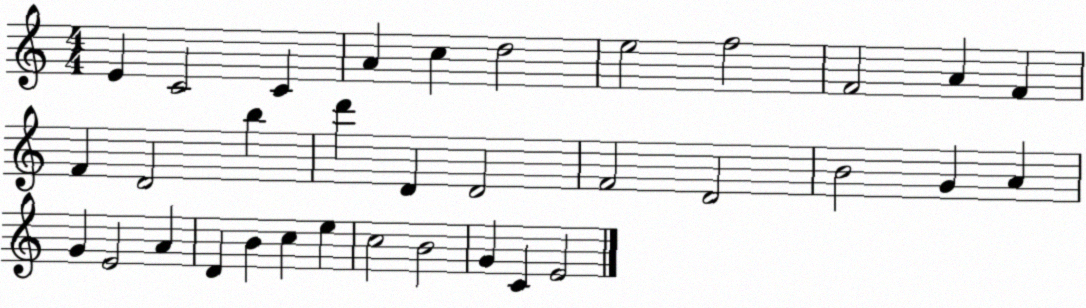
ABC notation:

X:1
T:
M:4/4
L:1/8
K:C
E2 C4 C2 | A2 c2 d4 | e4 f4 | F4 A2 F2 |
F2 D4 b2 | d'2 D2 D4 | F4 D4 | B4 G2 A2 |
G2 E4 A2 | D2 B2 c2 e2 | c4 B4 | G2 C2 E4 |]